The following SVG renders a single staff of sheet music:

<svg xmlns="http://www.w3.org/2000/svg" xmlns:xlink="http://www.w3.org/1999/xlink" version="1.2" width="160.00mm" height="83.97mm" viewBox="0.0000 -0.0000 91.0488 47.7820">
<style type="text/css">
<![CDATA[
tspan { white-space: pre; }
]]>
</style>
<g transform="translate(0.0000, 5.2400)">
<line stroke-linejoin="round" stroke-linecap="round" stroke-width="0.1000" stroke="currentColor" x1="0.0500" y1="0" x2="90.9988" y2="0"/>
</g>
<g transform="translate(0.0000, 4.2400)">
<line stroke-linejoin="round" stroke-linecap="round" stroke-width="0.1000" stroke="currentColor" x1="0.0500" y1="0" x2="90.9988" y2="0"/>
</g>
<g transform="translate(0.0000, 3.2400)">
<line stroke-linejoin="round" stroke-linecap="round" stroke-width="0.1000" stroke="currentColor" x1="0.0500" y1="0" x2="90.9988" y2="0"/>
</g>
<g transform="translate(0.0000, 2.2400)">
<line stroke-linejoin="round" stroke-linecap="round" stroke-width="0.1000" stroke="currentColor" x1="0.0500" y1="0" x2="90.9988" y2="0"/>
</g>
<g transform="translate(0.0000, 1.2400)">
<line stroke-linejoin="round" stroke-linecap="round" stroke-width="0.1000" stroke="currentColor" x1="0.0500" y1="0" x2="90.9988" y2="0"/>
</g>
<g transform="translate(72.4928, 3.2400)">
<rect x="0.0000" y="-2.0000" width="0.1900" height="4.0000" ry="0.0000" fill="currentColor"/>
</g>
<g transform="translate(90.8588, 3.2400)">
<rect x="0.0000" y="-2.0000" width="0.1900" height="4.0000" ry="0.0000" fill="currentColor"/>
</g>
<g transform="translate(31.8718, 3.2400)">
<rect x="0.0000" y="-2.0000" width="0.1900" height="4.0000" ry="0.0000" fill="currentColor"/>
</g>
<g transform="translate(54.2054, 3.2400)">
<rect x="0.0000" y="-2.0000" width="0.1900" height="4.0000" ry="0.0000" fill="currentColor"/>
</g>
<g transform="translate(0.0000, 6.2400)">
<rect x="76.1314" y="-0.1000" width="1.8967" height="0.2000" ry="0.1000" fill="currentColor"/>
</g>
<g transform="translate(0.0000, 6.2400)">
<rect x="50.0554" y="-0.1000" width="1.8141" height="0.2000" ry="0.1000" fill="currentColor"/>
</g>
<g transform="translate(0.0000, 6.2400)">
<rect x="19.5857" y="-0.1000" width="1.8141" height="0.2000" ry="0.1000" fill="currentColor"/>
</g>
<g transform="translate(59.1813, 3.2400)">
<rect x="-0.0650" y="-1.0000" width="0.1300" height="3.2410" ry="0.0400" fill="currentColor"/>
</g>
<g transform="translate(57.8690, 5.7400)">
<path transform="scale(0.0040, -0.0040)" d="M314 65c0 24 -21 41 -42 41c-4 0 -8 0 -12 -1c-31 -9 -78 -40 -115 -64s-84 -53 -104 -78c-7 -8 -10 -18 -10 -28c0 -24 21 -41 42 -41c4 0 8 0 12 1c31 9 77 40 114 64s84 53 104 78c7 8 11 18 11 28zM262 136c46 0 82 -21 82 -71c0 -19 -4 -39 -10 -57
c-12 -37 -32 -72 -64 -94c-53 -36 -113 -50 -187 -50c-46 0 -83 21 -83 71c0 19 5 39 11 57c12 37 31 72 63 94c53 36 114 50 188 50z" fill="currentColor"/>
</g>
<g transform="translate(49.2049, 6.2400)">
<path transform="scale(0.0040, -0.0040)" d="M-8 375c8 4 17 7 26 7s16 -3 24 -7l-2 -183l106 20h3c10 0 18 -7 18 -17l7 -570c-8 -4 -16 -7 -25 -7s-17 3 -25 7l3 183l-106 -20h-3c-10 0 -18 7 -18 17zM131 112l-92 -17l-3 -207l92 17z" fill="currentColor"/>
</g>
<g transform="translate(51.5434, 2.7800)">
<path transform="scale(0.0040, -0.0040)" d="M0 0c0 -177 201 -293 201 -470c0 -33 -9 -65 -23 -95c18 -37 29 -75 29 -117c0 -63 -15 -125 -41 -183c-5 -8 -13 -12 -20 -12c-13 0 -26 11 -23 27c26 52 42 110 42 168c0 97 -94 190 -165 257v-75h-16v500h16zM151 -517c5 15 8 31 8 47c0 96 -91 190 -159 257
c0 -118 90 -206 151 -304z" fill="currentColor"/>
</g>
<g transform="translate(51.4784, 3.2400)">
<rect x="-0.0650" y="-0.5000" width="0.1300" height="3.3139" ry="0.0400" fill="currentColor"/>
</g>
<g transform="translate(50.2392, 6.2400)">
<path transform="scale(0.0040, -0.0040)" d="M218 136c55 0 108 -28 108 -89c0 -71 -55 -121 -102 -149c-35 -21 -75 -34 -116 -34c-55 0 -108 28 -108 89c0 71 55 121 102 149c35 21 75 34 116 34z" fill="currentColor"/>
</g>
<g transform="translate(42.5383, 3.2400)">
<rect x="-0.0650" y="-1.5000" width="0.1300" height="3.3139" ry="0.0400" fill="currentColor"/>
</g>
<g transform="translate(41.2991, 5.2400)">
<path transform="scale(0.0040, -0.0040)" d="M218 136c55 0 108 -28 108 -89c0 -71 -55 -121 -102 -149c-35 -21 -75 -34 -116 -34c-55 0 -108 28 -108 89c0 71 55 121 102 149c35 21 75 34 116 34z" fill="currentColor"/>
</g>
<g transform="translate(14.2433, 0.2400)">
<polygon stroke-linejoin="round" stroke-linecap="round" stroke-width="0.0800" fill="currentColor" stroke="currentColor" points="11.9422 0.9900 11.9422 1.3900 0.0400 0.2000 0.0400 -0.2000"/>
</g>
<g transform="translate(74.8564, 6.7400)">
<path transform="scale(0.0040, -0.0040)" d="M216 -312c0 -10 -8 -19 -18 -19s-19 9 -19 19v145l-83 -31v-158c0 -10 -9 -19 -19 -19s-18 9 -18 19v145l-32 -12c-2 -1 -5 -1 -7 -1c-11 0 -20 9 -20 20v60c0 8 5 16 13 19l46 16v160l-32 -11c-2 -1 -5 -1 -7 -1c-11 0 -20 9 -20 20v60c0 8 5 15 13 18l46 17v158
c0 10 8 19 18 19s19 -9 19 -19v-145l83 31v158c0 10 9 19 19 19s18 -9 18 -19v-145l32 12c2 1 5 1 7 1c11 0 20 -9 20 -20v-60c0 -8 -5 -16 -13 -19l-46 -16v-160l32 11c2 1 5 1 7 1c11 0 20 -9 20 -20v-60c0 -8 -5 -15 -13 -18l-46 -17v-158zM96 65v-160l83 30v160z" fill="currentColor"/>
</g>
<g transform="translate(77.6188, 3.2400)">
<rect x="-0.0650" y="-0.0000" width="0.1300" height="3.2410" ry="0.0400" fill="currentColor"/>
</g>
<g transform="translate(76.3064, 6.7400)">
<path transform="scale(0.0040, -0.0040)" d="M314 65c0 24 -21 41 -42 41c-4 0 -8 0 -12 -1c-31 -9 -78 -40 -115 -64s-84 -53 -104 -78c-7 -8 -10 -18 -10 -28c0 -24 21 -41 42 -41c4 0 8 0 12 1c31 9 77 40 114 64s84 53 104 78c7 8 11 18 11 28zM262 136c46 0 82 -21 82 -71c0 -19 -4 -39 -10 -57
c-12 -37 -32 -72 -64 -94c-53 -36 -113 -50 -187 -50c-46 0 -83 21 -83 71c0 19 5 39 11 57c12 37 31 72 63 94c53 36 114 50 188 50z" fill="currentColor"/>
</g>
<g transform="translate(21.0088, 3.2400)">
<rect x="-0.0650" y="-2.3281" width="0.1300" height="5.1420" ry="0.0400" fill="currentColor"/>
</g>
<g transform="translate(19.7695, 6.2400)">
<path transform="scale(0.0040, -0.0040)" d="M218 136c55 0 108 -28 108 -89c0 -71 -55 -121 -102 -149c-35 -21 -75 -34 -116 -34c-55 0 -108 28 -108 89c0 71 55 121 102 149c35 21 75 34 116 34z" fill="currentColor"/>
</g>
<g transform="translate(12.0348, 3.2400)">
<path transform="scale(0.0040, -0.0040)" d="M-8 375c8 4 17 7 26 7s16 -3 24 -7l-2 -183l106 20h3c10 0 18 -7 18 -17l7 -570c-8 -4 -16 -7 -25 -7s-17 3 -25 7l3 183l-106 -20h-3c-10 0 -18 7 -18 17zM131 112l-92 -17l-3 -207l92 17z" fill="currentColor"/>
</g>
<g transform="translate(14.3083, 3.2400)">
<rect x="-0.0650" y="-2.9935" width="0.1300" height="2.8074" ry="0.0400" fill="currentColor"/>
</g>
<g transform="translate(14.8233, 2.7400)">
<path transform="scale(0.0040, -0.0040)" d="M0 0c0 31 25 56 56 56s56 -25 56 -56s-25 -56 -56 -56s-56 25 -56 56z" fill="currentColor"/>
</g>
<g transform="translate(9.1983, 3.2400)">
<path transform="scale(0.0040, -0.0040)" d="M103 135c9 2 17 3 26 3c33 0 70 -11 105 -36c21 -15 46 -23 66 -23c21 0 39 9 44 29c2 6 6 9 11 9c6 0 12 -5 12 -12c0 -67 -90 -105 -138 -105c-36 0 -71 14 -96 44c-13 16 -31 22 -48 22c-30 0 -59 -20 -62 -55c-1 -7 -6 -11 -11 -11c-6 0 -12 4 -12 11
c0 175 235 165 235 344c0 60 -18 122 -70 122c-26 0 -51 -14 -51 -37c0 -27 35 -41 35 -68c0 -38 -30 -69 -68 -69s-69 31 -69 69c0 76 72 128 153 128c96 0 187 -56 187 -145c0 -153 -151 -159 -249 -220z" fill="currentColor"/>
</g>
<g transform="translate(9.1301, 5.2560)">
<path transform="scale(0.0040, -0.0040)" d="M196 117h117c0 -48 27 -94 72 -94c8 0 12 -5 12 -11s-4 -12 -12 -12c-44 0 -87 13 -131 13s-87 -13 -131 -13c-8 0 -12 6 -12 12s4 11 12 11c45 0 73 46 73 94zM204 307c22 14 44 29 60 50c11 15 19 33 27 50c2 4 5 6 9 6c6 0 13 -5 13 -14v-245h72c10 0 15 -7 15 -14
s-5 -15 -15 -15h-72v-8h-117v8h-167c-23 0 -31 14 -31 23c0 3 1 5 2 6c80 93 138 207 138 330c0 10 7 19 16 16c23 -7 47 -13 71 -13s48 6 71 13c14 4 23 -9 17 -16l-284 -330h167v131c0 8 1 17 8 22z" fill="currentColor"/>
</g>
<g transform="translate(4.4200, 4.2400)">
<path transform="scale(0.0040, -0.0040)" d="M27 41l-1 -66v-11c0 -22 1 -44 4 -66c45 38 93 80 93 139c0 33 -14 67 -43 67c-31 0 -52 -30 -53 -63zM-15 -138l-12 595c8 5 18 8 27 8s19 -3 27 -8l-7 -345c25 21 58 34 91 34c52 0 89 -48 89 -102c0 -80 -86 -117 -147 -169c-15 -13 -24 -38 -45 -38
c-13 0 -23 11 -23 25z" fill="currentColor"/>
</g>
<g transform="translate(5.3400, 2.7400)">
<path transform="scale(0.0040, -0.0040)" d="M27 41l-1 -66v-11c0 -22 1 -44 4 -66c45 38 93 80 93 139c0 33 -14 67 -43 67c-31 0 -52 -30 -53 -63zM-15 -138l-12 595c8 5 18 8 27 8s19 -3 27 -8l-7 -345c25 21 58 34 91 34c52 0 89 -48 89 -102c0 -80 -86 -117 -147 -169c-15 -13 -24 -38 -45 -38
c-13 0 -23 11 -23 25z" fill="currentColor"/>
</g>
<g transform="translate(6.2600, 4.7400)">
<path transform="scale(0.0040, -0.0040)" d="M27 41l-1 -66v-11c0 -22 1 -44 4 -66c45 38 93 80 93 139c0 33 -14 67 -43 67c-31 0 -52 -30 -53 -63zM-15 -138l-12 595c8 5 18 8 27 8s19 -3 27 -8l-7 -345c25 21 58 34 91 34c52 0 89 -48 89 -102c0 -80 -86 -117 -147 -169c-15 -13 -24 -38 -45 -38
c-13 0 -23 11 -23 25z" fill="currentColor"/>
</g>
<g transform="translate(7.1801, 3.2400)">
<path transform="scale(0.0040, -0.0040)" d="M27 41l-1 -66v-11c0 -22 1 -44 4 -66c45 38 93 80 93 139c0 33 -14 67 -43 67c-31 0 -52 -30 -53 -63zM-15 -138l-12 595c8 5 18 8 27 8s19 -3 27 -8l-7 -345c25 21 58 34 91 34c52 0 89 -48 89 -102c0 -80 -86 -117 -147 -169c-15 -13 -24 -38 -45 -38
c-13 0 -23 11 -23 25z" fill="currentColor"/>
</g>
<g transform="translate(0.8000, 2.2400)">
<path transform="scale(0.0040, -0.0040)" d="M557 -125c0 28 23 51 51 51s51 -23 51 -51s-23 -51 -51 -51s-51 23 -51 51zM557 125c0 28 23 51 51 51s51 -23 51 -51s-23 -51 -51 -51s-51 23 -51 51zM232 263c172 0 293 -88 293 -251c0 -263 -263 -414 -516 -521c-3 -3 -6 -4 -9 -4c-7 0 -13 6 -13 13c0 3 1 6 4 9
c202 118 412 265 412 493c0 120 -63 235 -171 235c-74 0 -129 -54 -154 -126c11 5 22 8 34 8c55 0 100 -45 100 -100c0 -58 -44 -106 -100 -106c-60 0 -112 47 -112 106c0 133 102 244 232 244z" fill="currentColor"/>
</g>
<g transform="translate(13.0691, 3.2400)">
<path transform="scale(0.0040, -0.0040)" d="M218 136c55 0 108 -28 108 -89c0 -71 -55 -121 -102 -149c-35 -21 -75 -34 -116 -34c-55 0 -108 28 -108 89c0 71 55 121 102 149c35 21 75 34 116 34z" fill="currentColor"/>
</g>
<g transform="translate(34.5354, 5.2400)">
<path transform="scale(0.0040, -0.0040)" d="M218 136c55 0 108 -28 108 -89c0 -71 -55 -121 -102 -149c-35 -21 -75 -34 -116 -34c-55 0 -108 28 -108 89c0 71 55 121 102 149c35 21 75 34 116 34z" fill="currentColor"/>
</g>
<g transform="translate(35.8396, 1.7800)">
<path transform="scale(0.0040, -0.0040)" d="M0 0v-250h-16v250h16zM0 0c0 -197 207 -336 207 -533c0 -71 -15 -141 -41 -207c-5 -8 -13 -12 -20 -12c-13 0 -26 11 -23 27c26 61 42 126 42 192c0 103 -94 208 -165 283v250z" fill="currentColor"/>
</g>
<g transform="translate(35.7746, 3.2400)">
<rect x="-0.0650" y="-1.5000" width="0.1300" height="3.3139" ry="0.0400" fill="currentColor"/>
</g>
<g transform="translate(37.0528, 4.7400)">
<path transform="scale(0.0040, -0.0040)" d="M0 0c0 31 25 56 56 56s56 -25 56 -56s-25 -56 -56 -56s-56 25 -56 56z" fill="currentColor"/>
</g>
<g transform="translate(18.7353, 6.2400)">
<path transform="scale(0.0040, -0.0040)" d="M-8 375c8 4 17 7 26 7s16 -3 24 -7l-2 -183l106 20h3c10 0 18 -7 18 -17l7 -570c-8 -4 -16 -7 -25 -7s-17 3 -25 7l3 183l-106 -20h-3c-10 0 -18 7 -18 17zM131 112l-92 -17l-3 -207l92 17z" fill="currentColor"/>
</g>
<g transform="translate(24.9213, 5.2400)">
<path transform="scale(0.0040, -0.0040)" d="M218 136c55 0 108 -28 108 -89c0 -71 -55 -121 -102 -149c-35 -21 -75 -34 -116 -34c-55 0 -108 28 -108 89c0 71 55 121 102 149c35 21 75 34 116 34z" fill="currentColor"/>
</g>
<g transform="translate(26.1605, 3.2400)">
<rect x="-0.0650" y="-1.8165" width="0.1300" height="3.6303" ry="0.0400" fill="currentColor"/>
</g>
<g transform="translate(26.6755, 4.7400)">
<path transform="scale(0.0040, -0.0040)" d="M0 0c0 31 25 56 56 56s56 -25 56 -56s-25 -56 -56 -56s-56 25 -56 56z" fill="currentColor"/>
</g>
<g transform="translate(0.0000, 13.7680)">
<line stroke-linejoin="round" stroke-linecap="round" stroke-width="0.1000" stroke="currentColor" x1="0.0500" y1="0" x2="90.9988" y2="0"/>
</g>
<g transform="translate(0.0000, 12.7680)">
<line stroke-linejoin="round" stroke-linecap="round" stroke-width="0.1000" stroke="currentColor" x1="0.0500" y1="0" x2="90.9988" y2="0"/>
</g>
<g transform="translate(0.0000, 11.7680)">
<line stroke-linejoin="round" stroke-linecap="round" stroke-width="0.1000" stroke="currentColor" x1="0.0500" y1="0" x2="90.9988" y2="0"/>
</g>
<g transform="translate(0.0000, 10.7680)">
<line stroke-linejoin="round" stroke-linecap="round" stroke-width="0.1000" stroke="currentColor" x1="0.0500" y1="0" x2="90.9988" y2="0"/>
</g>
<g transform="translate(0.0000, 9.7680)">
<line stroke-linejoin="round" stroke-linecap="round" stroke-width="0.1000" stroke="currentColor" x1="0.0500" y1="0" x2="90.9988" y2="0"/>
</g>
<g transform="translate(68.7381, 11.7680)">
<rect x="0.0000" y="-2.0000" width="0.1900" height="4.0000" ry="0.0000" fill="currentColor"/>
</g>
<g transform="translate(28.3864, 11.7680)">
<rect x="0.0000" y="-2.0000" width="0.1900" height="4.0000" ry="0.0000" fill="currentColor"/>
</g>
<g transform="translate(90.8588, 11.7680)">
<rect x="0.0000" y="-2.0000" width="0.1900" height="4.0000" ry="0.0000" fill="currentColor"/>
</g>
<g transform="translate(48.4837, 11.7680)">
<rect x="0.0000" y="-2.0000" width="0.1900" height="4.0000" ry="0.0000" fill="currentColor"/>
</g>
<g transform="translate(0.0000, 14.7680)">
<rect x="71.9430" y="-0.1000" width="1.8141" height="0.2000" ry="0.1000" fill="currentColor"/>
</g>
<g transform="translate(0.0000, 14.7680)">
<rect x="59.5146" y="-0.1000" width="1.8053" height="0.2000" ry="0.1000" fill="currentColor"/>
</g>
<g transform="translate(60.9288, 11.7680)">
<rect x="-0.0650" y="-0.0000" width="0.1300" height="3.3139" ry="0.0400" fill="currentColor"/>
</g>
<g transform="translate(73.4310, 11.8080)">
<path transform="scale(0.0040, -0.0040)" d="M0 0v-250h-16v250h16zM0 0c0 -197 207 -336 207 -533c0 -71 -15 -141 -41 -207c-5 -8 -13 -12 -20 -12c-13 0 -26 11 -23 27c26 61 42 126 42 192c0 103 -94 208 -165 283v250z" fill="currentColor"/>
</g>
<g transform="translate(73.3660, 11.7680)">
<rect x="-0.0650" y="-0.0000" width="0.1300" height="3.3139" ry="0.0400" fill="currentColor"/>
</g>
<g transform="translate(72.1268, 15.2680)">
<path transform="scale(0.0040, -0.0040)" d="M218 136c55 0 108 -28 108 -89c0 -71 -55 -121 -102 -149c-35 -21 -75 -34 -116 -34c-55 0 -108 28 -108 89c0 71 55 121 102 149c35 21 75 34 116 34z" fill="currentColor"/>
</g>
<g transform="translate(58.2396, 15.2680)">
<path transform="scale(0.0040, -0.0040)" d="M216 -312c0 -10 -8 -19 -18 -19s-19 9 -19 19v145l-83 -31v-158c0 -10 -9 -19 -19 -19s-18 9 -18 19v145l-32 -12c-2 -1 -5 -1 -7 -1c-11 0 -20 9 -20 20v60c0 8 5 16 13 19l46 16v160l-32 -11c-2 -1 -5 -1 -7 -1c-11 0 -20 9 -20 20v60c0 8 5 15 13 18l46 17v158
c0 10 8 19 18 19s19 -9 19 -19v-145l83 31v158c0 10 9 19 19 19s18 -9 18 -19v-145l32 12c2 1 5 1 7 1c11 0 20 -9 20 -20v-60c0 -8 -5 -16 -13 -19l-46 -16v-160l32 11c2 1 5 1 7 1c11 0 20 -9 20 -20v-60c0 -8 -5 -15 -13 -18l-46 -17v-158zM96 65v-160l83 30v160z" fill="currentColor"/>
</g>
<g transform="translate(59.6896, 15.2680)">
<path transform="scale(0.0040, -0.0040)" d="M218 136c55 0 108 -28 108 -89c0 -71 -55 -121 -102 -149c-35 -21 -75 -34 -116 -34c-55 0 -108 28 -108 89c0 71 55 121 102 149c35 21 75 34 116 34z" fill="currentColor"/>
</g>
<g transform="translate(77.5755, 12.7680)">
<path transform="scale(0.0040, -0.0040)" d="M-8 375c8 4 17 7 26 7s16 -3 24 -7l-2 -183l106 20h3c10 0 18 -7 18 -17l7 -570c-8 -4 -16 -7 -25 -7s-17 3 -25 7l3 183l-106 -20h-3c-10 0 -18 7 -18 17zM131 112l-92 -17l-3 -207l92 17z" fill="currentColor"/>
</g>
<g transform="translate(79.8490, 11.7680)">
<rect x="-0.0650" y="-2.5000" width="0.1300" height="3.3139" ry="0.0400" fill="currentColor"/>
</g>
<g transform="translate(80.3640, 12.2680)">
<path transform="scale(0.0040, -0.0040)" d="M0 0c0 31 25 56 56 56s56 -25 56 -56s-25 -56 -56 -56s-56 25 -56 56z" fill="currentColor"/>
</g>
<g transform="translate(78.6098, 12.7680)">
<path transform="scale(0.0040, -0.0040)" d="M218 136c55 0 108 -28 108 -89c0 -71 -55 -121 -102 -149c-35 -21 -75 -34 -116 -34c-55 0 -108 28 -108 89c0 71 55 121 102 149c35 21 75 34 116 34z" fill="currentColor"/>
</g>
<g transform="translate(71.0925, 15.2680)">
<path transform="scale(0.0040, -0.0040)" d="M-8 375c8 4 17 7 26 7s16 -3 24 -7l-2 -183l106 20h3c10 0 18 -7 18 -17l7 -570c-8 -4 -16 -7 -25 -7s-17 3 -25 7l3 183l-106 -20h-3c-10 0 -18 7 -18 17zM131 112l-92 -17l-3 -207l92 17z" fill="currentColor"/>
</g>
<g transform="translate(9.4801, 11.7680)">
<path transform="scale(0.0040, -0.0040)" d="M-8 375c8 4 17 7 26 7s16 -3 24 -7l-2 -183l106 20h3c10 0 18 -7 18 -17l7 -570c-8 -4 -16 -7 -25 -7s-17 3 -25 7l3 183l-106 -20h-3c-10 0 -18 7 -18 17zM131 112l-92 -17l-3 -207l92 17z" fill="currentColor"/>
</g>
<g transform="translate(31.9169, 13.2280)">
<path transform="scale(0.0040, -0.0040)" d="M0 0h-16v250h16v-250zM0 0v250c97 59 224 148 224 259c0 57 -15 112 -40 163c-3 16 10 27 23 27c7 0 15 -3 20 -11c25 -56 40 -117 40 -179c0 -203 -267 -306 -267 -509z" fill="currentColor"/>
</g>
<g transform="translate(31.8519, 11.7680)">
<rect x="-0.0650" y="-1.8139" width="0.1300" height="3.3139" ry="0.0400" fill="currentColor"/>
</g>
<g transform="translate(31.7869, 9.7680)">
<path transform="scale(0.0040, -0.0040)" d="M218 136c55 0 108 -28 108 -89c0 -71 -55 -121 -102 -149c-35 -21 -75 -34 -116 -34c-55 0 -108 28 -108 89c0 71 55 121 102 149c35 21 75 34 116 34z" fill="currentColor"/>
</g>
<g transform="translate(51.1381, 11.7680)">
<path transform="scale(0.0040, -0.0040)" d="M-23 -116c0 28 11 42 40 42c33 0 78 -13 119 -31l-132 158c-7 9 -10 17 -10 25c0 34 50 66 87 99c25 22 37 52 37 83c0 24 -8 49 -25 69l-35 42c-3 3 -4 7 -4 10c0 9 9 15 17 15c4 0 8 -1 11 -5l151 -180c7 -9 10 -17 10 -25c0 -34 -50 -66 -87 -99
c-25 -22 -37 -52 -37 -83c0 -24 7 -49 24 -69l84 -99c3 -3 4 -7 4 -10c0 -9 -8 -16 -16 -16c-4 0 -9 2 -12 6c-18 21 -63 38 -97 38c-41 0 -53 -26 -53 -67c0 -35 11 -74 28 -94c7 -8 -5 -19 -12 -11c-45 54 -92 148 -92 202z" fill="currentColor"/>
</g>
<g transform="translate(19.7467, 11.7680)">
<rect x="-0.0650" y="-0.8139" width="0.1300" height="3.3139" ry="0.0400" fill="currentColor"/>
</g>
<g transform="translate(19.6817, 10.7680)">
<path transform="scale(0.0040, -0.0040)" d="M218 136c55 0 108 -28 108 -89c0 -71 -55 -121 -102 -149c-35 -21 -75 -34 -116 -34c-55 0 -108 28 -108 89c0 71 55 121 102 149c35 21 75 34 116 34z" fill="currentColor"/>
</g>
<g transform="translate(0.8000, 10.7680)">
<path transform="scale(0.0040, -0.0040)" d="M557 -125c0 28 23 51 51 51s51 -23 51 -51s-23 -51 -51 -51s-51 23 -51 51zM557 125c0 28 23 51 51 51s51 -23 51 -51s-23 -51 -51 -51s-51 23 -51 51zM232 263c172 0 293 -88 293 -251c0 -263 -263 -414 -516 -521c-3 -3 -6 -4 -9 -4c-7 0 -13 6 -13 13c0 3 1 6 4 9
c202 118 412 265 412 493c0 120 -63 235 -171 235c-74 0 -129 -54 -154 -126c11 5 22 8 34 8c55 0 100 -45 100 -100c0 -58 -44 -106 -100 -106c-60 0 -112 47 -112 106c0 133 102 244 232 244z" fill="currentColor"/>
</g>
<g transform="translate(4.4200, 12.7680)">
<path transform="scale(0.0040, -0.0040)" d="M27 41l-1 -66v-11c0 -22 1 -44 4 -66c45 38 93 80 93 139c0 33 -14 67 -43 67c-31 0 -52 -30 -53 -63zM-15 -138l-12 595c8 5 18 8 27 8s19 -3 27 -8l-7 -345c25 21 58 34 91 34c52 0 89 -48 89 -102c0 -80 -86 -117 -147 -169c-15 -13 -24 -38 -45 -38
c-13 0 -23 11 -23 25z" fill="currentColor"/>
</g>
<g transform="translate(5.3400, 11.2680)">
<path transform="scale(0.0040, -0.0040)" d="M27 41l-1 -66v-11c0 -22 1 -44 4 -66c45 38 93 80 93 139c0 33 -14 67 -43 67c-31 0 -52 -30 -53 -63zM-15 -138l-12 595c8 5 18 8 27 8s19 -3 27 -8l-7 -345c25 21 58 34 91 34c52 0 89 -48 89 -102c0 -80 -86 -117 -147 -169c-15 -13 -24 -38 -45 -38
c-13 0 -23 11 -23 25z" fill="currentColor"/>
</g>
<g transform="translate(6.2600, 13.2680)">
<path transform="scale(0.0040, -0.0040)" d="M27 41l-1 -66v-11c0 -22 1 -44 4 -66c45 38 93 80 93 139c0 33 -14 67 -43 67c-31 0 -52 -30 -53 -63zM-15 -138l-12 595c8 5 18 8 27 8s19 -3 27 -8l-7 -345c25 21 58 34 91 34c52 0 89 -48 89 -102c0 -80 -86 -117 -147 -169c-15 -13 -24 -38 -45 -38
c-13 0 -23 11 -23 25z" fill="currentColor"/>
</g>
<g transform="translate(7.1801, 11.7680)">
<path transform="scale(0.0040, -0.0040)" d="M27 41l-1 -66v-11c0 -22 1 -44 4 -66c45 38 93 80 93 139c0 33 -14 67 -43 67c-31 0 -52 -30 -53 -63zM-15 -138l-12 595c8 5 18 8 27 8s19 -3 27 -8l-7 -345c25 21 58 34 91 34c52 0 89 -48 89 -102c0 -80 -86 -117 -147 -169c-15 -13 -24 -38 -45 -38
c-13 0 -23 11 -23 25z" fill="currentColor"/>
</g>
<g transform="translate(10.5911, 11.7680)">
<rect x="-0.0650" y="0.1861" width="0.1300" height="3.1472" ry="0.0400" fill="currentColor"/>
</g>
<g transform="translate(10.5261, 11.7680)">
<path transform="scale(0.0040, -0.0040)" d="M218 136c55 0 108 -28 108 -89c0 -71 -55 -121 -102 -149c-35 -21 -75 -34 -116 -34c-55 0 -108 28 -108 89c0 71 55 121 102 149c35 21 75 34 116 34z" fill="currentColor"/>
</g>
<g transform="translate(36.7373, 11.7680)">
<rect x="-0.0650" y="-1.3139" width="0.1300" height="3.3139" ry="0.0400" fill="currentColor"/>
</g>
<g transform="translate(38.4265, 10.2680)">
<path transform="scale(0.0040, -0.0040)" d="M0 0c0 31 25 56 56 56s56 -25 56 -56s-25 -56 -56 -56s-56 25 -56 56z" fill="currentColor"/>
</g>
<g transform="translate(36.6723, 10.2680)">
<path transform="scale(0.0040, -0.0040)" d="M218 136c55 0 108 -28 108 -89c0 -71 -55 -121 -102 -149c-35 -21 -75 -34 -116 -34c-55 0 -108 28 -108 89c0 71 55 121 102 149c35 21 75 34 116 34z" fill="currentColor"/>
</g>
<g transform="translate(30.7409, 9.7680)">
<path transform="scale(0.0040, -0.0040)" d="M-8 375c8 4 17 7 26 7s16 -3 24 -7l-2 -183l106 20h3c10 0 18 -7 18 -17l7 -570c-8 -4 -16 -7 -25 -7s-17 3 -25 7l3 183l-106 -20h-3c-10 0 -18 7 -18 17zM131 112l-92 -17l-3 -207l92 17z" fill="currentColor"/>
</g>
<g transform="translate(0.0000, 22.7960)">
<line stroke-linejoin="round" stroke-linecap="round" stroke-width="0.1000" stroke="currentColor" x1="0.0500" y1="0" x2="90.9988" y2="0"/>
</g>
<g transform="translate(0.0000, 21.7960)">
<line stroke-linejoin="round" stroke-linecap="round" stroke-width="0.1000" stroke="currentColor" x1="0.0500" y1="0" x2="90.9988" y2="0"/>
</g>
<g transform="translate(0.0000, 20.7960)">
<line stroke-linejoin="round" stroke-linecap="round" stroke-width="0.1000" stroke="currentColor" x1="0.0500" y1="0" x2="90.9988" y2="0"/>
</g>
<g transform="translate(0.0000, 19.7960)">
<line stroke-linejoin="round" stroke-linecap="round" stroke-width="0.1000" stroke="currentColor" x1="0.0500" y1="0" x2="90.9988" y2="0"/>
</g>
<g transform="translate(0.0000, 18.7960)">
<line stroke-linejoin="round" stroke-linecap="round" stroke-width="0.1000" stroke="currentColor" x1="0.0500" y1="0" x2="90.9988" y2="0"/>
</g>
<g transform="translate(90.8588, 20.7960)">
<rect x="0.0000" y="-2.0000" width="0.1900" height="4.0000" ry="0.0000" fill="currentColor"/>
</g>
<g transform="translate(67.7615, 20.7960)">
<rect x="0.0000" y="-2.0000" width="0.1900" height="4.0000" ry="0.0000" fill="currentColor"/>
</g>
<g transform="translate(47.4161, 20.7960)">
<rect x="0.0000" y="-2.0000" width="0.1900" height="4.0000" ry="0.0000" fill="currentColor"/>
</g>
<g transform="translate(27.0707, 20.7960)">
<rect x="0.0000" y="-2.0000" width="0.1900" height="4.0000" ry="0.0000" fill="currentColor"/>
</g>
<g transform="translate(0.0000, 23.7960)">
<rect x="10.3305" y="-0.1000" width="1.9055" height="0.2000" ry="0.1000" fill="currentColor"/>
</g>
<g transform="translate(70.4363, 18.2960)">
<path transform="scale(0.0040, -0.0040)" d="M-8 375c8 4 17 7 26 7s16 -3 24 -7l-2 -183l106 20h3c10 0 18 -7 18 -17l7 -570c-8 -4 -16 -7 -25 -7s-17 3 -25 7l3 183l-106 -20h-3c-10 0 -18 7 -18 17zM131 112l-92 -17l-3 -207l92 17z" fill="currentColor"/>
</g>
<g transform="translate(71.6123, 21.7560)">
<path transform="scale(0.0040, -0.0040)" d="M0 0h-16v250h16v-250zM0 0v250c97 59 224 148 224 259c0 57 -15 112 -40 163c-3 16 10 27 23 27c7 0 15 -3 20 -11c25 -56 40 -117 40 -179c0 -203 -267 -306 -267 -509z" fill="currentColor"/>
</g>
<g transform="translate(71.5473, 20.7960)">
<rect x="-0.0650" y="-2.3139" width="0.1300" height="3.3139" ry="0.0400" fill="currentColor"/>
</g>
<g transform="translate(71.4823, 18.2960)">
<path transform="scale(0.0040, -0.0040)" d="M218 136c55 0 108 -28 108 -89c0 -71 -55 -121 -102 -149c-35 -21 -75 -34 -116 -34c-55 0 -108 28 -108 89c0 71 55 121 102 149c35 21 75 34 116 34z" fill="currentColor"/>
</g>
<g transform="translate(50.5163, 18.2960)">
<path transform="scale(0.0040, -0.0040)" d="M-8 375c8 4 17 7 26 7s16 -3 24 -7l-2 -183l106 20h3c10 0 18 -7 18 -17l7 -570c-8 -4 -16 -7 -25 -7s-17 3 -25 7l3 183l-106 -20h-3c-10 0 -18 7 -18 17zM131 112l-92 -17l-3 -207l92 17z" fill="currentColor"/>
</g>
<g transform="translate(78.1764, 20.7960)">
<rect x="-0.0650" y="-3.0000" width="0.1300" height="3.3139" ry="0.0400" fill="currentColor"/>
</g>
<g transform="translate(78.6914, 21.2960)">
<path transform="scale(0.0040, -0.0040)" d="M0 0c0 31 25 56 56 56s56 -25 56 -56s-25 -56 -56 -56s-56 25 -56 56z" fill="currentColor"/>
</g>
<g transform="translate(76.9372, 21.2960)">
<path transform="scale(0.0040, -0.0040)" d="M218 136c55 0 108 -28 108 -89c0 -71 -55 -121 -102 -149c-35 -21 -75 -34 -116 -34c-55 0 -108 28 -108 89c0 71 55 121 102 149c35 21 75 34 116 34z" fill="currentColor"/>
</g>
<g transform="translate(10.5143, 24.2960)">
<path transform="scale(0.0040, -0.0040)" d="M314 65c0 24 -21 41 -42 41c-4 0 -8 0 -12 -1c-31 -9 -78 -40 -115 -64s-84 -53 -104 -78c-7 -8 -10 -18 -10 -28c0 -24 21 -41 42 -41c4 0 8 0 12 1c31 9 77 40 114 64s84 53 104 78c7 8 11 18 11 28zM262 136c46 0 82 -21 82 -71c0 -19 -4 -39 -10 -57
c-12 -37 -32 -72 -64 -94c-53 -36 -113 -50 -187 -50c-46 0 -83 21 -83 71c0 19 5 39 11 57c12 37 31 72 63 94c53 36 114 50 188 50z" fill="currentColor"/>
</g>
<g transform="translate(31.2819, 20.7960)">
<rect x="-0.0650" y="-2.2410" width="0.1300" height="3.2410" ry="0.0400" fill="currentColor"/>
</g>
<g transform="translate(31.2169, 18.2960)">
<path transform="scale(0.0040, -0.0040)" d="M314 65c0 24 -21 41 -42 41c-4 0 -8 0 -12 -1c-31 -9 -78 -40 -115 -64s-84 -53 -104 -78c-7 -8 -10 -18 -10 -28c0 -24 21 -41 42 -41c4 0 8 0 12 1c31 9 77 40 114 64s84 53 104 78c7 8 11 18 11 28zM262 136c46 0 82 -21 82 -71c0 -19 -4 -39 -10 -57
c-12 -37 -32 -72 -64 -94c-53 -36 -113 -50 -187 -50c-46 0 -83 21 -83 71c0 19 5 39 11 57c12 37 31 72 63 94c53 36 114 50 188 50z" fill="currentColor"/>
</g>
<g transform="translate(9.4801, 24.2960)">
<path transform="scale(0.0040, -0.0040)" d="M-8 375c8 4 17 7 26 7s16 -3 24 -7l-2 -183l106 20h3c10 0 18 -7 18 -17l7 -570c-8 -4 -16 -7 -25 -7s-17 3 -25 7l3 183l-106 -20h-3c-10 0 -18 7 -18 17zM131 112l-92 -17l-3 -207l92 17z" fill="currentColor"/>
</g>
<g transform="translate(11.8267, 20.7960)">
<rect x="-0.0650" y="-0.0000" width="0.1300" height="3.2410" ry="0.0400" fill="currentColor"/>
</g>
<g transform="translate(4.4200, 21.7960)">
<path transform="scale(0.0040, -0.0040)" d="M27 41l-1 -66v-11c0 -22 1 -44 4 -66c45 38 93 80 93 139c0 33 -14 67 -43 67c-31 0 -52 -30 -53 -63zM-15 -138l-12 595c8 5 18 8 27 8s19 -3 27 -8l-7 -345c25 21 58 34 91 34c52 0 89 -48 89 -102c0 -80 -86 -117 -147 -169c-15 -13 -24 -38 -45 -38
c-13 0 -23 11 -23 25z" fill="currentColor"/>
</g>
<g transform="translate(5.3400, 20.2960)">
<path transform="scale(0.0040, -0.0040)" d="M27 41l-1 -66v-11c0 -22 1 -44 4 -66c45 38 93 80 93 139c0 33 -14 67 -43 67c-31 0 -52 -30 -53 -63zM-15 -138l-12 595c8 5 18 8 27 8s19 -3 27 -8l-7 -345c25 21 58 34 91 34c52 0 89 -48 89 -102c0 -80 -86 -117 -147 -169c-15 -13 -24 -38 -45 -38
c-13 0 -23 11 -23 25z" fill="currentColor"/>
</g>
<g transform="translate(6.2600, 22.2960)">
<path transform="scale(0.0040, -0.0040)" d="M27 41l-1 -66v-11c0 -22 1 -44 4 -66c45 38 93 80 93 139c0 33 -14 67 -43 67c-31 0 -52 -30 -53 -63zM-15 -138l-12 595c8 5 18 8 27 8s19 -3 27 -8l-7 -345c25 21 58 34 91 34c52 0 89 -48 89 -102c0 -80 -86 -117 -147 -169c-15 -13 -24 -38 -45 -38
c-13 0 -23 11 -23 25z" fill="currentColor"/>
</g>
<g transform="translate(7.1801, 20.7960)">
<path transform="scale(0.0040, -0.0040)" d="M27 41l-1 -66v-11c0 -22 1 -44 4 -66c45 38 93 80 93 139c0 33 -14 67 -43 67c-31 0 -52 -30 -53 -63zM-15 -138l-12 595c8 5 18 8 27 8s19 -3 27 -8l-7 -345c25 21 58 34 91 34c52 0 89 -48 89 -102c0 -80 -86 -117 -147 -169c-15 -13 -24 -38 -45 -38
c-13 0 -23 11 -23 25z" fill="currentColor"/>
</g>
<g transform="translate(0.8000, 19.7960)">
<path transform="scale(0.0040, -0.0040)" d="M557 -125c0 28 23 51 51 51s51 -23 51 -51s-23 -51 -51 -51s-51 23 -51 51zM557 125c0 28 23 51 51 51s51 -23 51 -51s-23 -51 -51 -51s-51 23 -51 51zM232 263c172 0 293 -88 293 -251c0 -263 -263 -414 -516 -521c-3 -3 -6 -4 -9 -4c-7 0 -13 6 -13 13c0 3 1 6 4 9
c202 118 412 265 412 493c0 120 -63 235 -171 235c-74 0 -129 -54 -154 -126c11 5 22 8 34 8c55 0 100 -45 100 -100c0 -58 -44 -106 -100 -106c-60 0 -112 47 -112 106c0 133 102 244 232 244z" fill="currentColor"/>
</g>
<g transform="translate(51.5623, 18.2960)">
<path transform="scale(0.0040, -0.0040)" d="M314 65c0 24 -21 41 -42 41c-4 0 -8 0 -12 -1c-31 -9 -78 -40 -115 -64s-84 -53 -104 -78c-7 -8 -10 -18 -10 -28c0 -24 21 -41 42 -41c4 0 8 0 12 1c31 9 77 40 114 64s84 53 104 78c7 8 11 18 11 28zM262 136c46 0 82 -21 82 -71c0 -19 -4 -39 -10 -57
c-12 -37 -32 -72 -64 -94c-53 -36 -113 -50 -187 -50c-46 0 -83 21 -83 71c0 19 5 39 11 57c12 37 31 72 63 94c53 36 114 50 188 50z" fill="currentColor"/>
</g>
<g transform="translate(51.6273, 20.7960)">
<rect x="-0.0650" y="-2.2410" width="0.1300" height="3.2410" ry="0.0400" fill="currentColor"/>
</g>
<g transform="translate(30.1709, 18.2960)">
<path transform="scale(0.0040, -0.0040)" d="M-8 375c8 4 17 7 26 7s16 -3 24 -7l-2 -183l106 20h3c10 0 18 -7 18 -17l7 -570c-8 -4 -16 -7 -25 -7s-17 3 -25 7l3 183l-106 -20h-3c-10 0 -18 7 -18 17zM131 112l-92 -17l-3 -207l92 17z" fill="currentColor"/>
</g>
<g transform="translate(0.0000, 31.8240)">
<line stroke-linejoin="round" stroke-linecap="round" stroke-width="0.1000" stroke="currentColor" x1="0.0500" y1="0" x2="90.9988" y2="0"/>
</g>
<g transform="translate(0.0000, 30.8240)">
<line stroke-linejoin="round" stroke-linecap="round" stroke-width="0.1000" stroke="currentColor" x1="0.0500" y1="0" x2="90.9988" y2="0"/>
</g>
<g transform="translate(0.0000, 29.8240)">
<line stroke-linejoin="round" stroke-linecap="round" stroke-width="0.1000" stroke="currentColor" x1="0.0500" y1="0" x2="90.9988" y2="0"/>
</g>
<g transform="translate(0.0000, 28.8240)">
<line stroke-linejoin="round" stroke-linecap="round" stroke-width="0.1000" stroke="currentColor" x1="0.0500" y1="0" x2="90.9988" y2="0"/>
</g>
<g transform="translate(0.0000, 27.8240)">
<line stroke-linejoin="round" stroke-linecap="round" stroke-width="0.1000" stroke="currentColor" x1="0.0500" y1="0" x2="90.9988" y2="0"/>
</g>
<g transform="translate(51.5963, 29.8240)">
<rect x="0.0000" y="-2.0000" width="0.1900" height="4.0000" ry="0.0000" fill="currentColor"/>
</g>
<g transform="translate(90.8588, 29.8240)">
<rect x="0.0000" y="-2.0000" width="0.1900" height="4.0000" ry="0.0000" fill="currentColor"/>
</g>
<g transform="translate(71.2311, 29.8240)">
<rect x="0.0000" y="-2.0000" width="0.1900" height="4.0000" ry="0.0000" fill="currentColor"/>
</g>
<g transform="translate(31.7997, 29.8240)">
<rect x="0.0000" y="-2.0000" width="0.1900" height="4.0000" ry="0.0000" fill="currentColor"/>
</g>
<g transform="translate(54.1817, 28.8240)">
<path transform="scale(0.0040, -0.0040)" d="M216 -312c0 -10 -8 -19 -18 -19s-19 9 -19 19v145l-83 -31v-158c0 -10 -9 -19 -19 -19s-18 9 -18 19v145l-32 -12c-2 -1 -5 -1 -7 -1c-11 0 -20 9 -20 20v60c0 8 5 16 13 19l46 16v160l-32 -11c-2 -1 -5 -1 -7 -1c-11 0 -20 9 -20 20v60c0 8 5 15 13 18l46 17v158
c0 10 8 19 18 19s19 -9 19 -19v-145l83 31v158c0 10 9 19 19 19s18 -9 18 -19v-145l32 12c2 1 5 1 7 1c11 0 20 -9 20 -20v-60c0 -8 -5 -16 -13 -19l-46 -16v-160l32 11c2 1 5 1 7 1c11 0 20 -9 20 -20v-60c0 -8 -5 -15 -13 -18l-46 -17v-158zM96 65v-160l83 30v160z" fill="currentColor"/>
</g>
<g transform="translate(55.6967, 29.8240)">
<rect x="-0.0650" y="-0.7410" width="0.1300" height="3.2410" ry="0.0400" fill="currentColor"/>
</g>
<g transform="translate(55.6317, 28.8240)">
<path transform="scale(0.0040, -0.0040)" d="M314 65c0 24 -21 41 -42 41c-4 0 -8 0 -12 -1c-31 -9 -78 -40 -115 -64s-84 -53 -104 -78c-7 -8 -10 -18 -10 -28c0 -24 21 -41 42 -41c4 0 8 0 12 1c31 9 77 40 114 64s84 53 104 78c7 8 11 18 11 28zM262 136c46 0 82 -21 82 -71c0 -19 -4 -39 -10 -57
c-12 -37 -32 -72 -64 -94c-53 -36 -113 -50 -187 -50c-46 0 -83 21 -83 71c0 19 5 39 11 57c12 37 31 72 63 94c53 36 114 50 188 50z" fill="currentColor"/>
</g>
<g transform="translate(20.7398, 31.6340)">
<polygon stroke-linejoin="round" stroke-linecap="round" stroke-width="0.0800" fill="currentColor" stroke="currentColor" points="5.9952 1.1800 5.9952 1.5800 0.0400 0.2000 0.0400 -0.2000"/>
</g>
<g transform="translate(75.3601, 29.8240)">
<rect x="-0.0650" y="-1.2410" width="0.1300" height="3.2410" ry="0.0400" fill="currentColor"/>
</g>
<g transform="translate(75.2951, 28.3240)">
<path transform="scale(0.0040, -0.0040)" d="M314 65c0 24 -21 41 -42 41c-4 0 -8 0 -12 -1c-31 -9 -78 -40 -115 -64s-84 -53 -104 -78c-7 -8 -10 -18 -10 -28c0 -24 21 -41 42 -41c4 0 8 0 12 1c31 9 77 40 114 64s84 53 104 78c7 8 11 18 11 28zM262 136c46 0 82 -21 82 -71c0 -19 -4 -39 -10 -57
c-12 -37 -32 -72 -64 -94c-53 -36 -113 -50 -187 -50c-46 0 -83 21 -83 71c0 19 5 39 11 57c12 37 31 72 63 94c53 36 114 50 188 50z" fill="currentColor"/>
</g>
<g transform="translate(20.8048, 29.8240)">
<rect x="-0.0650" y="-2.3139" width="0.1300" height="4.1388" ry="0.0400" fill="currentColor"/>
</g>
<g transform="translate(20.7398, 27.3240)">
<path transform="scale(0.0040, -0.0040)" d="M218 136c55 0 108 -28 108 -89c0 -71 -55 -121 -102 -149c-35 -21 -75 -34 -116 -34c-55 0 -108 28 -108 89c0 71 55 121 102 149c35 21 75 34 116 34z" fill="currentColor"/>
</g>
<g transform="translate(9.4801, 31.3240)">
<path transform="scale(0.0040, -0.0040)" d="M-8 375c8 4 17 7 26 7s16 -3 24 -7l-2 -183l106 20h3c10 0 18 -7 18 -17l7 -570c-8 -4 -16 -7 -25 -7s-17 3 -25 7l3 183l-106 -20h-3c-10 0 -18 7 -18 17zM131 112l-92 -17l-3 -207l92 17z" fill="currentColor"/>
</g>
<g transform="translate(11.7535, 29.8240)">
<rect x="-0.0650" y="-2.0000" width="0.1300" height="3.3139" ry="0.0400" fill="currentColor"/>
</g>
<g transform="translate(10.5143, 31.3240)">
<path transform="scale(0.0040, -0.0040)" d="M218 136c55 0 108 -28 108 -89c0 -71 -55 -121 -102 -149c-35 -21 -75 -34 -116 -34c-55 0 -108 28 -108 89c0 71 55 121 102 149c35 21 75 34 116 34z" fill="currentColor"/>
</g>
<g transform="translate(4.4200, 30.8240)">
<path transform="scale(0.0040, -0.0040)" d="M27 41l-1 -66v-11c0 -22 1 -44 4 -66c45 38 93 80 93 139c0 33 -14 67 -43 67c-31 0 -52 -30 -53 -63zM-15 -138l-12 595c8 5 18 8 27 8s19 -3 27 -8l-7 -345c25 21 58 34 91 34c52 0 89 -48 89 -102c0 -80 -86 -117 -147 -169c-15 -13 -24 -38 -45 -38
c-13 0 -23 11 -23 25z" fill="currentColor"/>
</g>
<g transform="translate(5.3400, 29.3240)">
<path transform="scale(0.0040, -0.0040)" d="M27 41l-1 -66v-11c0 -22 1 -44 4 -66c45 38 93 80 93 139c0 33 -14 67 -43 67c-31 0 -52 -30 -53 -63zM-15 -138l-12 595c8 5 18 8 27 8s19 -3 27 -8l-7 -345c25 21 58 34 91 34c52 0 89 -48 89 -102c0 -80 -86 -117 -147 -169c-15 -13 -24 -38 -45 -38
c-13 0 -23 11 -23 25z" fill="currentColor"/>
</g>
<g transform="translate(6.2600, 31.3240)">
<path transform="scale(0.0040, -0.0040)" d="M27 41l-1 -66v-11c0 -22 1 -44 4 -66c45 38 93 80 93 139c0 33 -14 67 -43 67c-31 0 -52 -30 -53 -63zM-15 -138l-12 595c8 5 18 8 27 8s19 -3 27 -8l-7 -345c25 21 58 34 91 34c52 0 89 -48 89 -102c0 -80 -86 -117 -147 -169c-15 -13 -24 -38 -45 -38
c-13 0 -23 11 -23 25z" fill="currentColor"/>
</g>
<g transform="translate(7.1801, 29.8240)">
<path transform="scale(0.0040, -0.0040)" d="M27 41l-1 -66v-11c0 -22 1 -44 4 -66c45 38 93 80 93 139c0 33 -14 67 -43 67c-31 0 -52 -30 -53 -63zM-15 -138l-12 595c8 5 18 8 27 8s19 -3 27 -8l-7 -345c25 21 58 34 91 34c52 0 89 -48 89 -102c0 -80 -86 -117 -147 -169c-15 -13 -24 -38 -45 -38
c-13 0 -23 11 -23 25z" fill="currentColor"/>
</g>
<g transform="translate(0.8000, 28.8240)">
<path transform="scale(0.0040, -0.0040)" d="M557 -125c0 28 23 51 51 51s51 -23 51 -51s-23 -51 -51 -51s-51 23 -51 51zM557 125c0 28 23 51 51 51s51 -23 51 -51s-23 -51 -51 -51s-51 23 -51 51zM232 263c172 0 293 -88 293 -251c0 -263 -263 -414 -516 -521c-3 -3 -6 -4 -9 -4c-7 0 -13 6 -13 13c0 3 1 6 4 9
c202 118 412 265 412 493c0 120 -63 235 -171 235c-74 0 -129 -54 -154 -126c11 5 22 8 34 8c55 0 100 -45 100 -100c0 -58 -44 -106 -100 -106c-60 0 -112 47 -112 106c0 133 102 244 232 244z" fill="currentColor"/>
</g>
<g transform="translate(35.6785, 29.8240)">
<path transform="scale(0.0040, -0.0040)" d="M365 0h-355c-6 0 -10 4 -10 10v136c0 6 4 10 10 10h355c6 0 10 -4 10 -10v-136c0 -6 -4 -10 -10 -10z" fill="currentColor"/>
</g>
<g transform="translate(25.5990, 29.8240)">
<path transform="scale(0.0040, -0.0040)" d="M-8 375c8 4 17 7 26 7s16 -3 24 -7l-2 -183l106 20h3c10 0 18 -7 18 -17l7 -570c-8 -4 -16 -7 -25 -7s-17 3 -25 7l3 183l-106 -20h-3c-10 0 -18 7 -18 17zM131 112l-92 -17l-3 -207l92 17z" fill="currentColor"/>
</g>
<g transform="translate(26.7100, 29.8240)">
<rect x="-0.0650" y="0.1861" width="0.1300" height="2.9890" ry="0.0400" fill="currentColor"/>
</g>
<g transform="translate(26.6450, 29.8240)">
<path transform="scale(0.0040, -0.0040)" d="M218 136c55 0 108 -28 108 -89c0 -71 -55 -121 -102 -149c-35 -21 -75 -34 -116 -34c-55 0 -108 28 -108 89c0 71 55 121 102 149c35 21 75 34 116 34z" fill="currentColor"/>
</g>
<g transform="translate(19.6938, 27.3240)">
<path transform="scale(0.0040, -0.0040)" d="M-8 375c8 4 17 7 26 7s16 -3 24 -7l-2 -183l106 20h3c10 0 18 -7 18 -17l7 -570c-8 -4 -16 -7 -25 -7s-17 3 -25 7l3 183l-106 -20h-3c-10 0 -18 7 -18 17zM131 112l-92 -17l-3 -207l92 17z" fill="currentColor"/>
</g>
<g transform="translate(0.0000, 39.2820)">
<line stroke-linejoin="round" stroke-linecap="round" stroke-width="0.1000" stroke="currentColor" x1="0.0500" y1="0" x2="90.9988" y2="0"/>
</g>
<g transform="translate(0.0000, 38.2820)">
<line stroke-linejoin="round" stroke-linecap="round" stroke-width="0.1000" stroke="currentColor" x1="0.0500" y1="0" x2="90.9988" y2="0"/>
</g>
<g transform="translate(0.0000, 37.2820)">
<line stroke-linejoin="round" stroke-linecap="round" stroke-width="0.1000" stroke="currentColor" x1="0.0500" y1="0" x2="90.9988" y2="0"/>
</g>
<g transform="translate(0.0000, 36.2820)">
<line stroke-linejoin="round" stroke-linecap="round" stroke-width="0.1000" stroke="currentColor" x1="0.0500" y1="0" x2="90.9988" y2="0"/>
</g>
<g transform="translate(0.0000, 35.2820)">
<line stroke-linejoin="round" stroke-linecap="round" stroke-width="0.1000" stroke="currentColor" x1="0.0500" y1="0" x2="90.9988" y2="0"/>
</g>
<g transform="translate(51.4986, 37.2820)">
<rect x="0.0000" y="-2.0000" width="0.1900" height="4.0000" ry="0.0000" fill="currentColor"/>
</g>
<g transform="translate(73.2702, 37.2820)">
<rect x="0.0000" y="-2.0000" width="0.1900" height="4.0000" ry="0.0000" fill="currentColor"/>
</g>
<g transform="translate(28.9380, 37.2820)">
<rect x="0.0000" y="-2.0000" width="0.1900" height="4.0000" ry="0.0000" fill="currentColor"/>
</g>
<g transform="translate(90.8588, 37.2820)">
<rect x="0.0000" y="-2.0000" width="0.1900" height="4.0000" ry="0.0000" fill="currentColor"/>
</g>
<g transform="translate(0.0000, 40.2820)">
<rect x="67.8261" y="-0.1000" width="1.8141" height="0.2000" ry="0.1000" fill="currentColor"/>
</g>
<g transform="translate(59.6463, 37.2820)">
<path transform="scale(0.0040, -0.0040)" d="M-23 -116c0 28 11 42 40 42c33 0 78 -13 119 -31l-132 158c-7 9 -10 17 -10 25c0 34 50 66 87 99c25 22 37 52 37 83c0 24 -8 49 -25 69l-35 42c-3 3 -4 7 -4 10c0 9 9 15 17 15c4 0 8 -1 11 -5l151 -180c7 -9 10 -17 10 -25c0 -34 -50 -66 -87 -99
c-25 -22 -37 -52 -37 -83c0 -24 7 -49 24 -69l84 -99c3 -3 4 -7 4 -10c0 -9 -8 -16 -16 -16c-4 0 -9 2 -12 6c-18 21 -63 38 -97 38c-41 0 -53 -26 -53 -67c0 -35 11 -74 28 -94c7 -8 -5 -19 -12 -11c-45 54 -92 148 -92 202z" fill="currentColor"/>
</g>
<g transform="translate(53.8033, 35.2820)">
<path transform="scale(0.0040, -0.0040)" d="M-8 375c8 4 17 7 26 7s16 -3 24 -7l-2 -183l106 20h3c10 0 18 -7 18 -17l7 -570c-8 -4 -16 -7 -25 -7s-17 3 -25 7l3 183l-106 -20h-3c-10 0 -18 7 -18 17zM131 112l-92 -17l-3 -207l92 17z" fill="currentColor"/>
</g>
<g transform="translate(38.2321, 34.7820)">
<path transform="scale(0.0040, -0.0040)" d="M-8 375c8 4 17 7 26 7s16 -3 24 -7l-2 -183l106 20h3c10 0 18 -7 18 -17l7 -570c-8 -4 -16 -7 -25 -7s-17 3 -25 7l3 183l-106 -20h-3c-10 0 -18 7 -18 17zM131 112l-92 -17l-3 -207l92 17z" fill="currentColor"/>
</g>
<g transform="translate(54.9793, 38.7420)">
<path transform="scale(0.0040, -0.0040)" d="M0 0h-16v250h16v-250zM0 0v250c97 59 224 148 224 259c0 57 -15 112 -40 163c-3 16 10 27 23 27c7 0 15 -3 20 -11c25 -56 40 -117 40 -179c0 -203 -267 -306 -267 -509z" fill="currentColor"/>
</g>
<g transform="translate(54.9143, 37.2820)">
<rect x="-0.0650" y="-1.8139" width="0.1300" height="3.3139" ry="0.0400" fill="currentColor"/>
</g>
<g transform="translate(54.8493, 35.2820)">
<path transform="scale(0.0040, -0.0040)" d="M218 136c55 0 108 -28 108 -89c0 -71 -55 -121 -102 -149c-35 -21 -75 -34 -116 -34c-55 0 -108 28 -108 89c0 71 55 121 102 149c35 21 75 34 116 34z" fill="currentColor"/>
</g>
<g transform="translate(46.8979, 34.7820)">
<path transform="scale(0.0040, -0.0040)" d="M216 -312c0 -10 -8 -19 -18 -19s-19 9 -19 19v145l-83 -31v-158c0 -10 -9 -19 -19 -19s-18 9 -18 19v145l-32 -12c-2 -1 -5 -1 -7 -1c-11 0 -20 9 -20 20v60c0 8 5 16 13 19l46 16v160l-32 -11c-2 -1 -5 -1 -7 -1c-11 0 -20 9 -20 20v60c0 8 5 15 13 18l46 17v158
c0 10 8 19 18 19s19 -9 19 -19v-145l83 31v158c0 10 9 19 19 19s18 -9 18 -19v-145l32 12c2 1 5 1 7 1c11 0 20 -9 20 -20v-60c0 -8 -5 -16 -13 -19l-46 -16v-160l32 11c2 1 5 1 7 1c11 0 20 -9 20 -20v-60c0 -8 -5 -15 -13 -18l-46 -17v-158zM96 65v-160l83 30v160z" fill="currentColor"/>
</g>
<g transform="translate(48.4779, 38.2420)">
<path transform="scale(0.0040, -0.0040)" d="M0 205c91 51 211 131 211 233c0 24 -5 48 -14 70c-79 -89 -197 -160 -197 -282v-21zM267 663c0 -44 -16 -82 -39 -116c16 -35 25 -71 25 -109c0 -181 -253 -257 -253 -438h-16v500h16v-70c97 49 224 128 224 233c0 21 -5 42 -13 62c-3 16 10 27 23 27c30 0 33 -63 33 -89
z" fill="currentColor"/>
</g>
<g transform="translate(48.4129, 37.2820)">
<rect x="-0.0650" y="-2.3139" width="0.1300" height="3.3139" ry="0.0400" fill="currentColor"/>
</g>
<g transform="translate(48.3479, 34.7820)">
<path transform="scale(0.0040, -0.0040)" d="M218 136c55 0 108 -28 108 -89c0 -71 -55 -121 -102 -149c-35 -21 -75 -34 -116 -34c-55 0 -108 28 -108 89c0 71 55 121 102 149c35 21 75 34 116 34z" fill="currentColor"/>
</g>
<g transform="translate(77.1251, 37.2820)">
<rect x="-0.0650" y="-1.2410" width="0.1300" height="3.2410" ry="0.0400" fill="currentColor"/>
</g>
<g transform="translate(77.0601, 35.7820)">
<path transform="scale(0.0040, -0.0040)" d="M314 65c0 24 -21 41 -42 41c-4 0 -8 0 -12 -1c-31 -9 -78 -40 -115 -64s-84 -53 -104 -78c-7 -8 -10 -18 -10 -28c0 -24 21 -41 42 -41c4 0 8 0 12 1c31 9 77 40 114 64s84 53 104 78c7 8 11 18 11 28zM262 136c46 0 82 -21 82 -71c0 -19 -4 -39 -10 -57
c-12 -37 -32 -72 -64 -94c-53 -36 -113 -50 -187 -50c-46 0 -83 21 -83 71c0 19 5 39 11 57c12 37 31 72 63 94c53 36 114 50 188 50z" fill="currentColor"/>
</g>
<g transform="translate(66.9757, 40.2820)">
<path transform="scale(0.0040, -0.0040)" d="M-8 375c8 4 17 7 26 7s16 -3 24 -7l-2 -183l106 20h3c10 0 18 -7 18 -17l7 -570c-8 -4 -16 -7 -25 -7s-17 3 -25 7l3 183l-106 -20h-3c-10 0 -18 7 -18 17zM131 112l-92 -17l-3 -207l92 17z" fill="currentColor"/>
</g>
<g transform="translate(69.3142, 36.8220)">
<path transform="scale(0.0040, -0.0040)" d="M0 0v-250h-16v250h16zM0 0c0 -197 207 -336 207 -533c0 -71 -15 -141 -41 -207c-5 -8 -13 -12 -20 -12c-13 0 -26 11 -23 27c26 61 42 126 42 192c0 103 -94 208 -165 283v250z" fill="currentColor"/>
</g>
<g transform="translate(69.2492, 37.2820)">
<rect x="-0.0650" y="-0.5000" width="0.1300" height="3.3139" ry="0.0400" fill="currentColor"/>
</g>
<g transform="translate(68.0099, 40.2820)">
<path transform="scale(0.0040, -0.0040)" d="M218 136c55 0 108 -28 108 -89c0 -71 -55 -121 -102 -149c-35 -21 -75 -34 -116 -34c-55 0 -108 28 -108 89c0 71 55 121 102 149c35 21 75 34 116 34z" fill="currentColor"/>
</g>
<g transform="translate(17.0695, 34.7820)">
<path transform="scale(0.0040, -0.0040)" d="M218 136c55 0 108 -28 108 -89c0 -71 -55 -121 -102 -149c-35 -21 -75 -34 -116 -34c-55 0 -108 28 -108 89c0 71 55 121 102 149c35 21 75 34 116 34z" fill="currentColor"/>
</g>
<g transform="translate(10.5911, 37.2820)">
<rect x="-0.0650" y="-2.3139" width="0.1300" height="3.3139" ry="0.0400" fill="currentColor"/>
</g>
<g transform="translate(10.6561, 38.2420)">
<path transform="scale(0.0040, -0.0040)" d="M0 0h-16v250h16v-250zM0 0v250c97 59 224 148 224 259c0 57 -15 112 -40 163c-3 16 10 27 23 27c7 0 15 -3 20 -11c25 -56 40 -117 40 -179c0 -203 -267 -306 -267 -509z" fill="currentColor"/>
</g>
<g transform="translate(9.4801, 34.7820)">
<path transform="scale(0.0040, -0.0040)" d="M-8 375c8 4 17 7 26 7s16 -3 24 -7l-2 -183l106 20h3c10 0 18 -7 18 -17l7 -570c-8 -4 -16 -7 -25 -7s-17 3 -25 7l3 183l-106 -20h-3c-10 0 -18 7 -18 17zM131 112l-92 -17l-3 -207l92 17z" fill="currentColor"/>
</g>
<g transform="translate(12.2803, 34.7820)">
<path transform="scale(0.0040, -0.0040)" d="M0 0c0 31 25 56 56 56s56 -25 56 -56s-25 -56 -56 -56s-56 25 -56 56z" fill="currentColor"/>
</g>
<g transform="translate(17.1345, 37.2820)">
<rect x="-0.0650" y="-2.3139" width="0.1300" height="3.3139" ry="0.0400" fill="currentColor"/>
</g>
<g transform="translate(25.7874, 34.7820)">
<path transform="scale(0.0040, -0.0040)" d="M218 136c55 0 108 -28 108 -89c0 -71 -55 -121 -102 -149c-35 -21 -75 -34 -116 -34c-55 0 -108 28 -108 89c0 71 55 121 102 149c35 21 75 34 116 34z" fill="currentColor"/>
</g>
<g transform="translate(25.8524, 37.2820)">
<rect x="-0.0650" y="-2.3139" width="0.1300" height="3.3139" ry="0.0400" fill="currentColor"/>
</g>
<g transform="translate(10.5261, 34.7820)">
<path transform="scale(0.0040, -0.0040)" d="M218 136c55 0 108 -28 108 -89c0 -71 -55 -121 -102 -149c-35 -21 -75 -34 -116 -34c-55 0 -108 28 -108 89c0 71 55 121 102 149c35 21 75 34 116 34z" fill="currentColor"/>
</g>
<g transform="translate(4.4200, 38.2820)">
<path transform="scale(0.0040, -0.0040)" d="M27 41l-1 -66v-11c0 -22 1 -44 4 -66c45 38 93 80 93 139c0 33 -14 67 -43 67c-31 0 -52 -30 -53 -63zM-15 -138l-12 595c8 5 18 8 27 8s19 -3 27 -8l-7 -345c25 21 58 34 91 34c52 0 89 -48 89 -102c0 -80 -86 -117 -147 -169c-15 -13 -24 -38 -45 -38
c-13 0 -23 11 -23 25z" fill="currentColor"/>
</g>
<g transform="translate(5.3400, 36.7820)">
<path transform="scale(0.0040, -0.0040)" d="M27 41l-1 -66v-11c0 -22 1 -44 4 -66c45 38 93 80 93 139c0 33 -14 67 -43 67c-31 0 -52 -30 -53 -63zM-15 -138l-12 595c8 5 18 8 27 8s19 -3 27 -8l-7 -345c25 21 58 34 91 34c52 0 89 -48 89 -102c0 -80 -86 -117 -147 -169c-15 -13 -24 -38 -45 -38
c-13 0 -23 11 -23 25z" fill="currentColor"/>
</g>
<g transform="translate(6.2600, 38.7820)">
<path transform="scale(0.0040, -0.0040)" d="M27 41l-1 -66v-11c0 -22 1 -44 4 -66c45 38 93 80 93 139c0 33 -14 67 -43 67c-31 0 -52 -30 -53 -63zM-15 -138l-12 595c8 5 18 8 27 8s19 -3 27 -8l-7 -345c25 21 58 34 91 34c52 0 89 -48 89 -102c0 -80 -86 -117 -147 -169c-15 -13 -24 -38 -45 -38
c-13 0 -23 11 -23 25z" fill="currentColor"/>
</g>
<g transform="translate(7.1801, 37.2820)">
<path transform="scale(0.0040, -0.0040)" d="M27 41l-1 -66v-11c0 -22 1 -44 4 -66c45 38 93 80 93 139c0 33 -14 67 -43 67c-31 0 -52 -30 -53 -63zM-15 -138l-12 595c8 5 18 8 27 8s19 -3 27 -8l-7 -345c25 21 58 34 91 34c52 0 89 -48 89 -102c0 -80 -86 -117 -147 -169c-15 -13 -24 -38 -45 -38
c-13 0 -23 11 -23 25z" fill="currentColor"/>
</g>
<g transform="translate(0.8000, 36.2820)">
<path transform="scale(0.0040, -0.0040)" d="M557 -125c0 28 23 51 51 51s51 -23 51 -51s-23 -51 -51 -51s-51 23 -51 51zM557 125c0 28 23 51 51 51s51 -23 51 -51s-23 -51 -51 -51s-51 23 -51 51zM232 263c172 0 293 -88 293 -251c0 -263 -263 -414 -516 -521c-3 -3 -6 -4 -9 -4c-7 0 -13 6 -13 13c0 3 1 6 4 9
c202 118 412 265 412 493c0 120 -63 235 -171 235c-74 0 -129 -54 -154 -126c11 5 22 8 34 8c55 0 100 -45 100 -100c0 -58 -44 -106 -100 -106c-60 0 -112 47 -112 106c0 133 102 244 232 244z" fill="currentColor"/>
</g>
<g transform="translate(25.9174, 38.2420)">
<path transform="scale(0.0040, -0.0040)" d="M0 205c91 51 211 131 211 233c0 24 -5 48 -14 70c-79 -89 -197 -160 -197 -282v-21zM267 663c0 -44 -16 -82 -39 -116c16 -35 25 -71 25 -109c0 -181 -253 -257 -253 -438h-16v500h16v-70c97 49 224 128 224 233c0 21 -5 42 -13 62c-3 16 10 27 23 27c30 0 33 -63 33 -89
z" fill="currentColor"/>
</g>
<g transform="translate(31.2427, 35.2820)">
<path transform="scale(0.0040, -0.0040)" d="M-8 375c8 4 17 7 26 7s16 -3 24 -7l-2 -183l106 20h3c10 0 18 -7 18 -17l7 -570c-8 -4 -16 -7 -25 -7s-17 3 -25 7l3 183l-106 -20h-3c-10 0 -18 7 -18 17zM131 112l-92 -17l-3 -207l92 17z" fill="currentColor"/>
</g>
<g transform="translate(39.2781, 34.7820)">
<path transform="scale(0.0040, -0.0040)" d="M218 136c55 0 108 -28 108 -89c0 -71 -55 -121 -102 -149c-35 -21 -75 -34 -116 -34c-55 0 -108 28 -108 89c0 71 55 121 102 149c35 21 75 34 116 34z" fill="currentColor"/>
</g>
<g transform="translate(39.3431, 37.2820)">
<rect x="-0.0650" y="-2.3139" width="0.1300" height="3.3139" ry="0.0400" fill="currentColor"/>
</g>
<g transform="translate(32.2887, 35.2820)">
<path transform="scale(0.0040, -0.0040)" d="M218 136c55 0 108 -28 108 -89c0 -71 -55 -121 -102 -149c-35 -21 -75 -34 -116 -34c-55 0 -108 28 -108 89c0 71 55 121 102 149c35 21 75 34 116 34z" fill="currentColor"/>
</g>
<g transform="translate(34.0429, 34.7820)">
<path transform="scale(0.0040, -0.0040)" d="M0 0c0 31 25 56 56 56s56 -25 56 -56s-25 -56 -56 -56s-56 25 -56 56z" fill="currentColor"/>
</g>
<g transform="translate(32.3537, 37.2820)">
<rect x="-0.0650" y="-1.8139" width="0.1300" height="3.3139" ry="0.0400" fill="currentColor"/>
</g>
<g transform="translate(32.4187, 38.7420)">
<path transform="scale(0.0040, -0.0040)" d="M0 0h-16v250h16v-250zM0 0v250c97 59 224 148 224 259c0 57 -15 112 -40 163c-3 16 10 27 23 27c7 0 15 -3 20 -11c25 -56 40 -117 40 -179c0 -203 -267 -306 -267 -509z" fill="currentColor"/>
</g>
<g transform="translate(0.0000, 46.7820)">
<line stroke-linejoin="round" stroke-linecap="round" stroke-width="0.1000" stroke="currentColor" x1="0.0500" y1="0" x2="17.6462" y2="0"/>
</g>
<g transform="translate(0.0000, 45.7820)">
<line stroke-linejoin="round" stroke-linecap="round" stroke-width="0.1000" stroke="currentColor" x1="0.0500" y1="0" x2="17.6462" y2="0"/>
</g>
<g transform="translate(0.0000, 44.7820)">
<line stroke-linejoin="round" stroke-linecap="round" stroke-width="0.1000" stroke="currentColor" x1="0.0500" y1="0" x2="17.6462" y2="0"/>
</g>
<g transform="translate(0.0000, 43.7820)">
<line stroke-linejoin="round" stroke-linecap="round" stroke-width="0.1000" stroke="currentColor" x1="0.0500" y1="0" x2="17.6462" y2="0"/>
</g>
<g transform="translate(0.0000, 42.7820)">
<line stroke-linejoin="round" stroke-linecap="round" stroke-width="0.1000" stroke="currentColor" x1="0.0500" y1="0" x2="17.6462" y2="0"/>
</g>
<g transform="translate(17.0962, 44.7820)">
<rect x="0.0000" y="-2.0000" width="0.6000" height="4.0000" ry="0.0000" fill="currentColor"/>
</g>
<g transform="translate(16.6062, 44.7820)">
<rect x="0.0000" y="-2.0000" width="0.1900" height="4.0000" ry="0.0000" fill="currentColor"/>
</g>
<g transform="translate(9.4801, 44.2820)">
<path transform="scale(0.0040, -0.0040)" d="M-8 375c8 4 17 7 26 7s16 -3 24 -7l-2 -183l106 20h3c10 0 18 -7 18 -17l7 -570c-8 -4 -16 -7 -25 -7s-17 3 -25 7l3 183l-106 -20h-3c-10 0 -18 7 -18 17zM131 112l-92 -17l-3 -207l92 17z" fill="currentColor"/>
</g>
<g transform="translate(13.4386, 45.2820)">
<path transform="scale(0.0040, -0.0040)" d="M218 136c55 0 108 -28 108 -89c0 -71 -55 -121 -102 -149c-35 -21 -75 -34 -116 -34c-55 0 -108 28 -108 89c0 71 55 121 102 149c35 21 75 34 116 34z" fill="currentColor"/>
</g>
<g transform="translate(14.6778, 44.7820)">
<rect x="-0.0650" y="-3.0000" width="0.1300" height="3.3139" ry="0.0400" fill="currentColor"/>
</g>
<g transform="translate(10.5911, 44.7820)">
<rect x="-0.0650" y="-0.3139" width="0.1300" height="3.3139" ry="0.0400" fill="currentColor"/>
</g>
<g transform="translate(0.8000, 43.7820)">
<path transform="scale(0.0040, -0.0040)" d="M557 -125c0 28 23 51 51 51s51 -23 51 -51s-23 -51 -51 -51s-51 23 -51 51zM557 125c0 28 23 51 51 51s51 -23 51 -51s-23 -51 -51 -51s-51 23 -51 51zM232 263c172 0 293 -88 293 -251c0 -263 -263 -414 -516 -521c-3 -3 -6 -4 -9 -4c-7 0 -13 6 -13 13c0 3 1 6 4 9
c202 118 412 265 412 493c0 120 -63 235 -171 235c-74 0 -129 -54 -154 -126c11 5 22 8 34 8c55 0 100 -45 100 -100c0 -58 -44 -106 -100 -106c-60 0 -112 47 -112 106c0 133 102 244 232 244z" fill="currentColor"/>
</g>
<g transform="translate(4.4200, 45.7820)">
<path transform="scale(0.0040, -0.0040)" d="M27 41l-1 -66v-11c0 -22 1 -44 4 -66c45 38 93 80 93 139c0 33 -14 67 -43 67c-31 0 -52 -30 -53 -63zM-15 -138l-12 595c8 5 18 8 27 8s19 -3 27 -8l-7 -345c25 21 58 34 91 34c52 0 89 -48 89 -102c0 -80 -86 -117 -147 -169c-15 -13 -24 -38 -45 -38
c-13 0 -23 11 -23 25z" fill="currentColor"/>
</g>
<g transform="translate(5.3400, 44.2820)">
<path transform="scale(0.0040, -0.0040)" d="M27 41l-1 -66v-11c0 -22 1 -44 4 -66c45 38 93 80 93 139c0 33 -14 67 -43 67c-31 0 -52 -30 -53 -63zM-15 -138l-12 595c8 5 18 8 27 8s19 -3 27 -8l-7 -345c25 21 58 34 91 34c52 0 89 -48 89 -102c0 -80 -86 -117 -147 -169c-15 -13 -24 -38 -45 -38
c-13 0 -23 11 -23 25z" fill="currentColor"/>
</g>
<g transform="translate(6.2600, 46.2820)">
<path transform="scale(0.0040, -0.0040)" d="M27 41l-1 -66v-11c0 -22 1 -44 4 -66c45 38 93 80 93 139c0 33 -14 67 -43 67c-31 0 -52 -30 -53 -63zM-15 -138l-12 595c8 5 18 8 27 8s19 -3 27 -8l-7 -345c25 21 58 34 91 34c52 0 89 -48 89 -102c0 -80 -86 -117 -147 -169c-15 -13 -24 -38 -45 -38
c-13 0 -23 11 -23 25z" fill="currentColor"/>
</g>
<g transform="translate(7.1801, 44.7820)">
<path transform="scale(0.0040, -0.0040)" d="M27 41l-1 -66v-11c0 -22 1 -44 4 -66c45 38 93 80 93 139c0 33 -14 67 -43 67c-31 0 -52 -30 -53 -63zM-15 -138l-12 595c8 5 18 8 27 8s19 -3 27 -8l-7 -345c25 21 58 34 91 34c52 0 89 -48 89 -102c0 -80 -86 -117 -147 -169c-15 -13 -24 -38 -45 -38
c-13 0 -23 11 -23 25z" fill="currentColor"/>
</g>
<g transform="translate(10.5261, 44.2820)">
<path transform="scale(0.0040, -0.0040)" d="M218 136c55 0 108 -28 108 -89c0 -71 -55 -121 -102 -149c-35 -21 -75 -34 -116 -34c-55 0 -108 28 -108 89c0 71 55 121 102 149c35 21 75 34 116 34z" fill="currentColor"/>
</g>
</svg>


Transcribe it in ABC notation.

X:1
T:
M:2/4
L:1/8
K:Ab clef=bass
=D,3/2 =E,, G,,3/2 | G,,3/2 G,,2 =E,,/2 | F,,4 | ^D,,4 |
=D,2 F,2 | =A, G,3 | z2 ^D,,2 | =D,, =B,,3 |
=D,,4 | =B,4 | =B,4 | =B, C,3 |
=A,,2 =B, =D, | z4 | ^F,4 | G,4 |
=B,3/2 =B,2 =B,/2 | =A,3/2 =B,2 ^B,/2 | =A, z2 =E,, | G,4 |
=E,2 C,2 |]